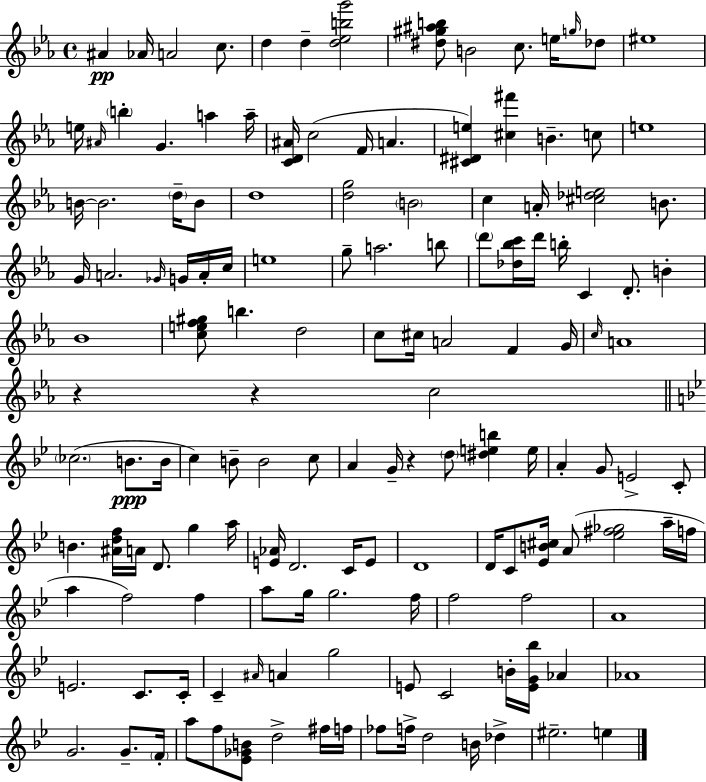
X:1
T:
M:C
L:1/8
K:Cm
!pp!^A2 _A/2 =A4 c3/2 | d2 !tenuto!d2 [de=bg']4 | [^d^g^a=b] =B4 c3/2 =e/2 {=g/2} _d | ^e8 |
=e/2 {^A/2} .=b2 G3 =a2 !tenuto!=a/2 | [CD^A]/2 (c4 F/2 =A3 | [^C^D=e]2) [^c^f']2 !tenuto!=B3 =c | =e8 |
=B/2- =B6 !tenuto!d/2 =B | d8 | [dg]4 =B4 | c2 .=A/2 [^c_d=e]4 =B3/2 |
G/2 =A6 {_G/2} =G/2 .=A/2 c/2 | =e8 | !tenuto!g =a6 =b | d' [_dbc']/2 =d'/2 .=b/2 C2 .=D3/2 .=B2 |
B8 | [c=ef^g] =b3 d4 | c ^c/2 =A4 F2 G/2 | {c/2} =A8 |
z2 z2 c4 ||
K:Bb
(_c6 !ppp!=B3/2 =B/2 | c2) !tenuto!=B =B4 c | A2 !tenuto!G/2 z2 d [^d=e=b]2 =e/2 | .A2 G !accent!=E4 .C |
=B3 [^Adf]/2 =A/2 D3/2 g2 =a/2 | [=E_A]/2 D6 C/2 =E | D8 | D/2 C [E=B^c]/2 (A [e^f_g]4 !tenuto!a/2 =f/2 |
a2 f4) f2 | a g/2 g6 f/2 | f4 f4 | A8 |
=E6 C3/2 .C/2 | !tenuto!C2 {^A/2} =A2 g4 | =E C4 .=B/2 [=EG_b]/2 _A2 | _A8 |
G6 !tenuto!G3/2 .F/2 | a f [E_G=B] !accent!d4 ^f/2 =f/2 | _f !accent!=f/2 d4 =B/2 !accent!_d2 | !tenuto!^e6 =e2 |]